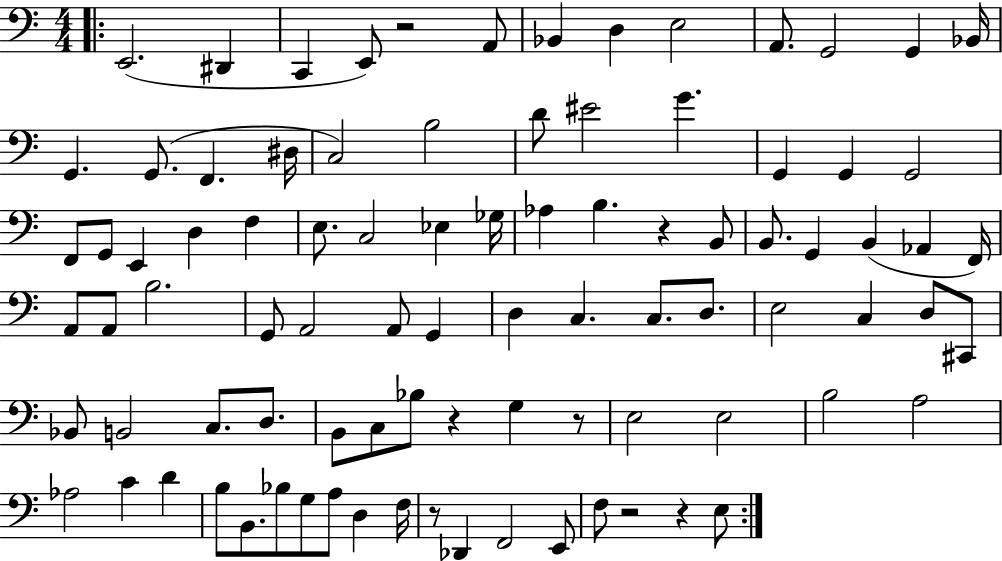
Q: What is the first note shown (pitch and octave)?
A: E2